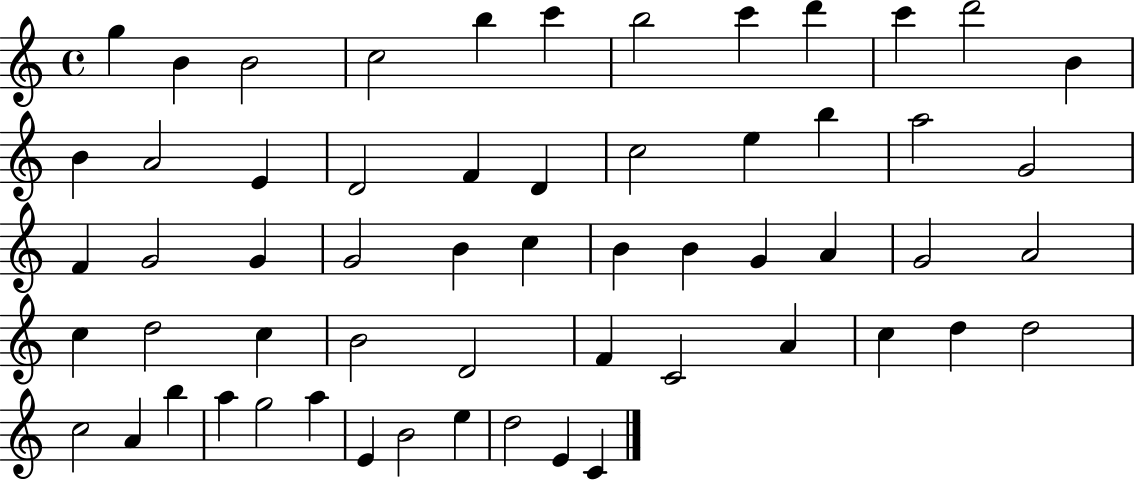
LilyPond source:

{
  \clef treble
  \time 4/4
  \defaultTimeSignature
  \key c \major
  g''4 b'4 b'2 | c''2 b''4 c'''4 | b''2 c'''4 d'''4 | c'''4 d'''2 b'4 | \break b'4 a'2 e'4 | d'2 f'4 d'4 | c''2 e''4 b''4 | a''2 g'2 | \break f'4 g'2 g'4 | g'2 b'4 c''4 | b'4 b'4 g'4 a'4 | g'2 a'2 | \break c''4 d''2 c''4 | b'2 d'2 | f'4 c'2 a'4 | c''4 d''4 d''2 | \break c''2 a'4 b''4 | a''4 g''2 a''4 | e'4 b'2 e''4 | d''2 e'4 c'4 | \break \bar "|."
}